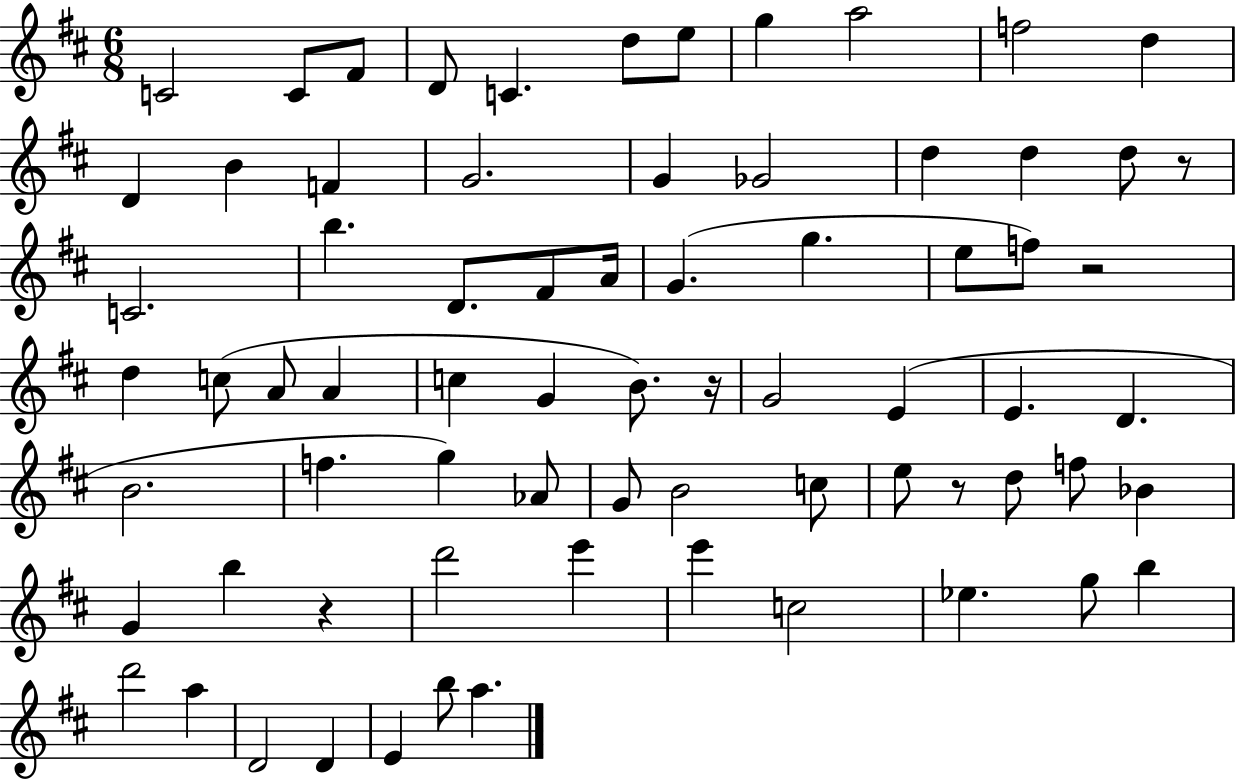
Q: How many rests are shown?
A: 5